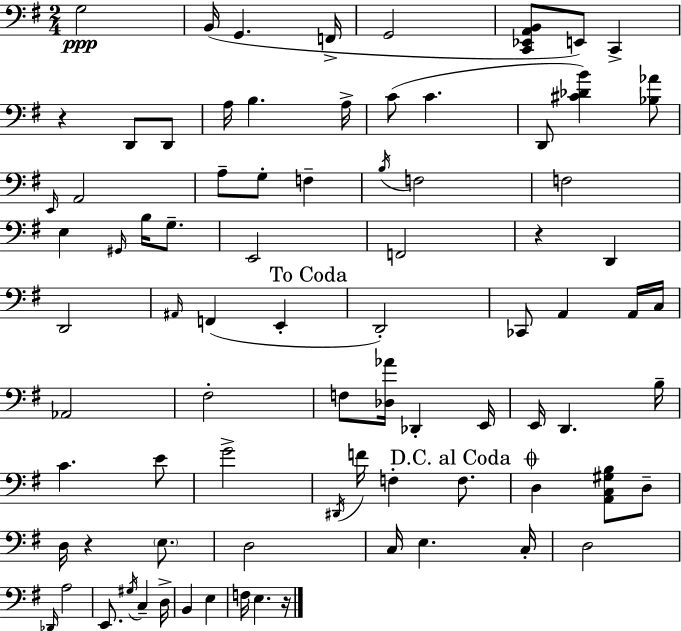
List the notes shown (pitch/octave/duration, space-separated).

G3/h B2/s G2/q. F2/s G2/h [C2,Eb2,A2,B2]/e E2/e C2/q R/q D2/e D2/e A3/s B3/q. A3/s C4/e C4/q. D2/e [C#4,Db4,B4]/q [Bb3,Ab4]/e {E2/s} A2/h A3/e G3/e F3/q {B3/s} F3/h F3/h E3/q {G#2/s} B3/s G3/e. E2/h F2/h R/q D2/q D2/h {A#2/s} F2/q E2/q D2/h Cb2/e A2/q A2/s C3/s Ab2/h F#3/h F3/e [Db3,Ab4]/s Db2/q E2/s E2/s D2/q. B3/s C4/q. E4/e G4/h {D#2/s} F4/s F3/q F3/e. D3/q [A2,C3,G#3,B3]/e D3/e D3/s R/q E3/e. D3/h C3/s E3/q. C3/s D3/h {Db2/s} A3/h E2/e. {G#3/s} C3/q D3/s B2/q E3/q F3/s E3/q. R/s